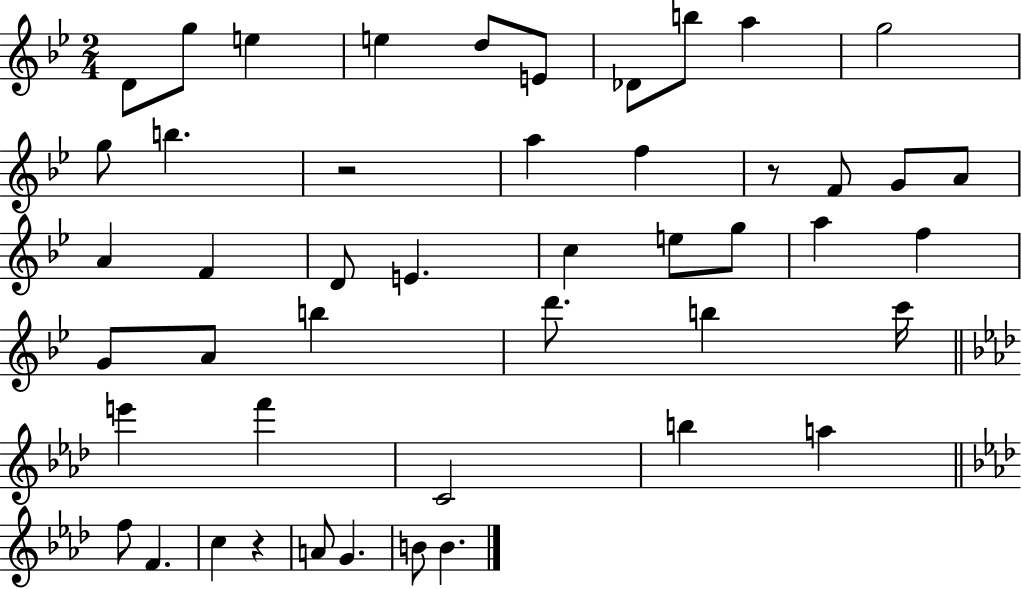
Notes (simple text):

D4/e G5/e E5/q E5/q D5/e E4/e Db4/e B5/e A5/q G5/h G5/e B5/q. R/h A5/q F5/q R/e F4/e G4/e A4/e A4/q F4/q D4/e E4/q. C5/q E5/e G5/e A5/q F5/q G4/e A4/e B5/q D6/e. B5/q C6/s E6/q F6/q C4/h B5/q A5/q F5/e F4/q. C5/q R/q A4/e G4/q. B4/e B4/q.